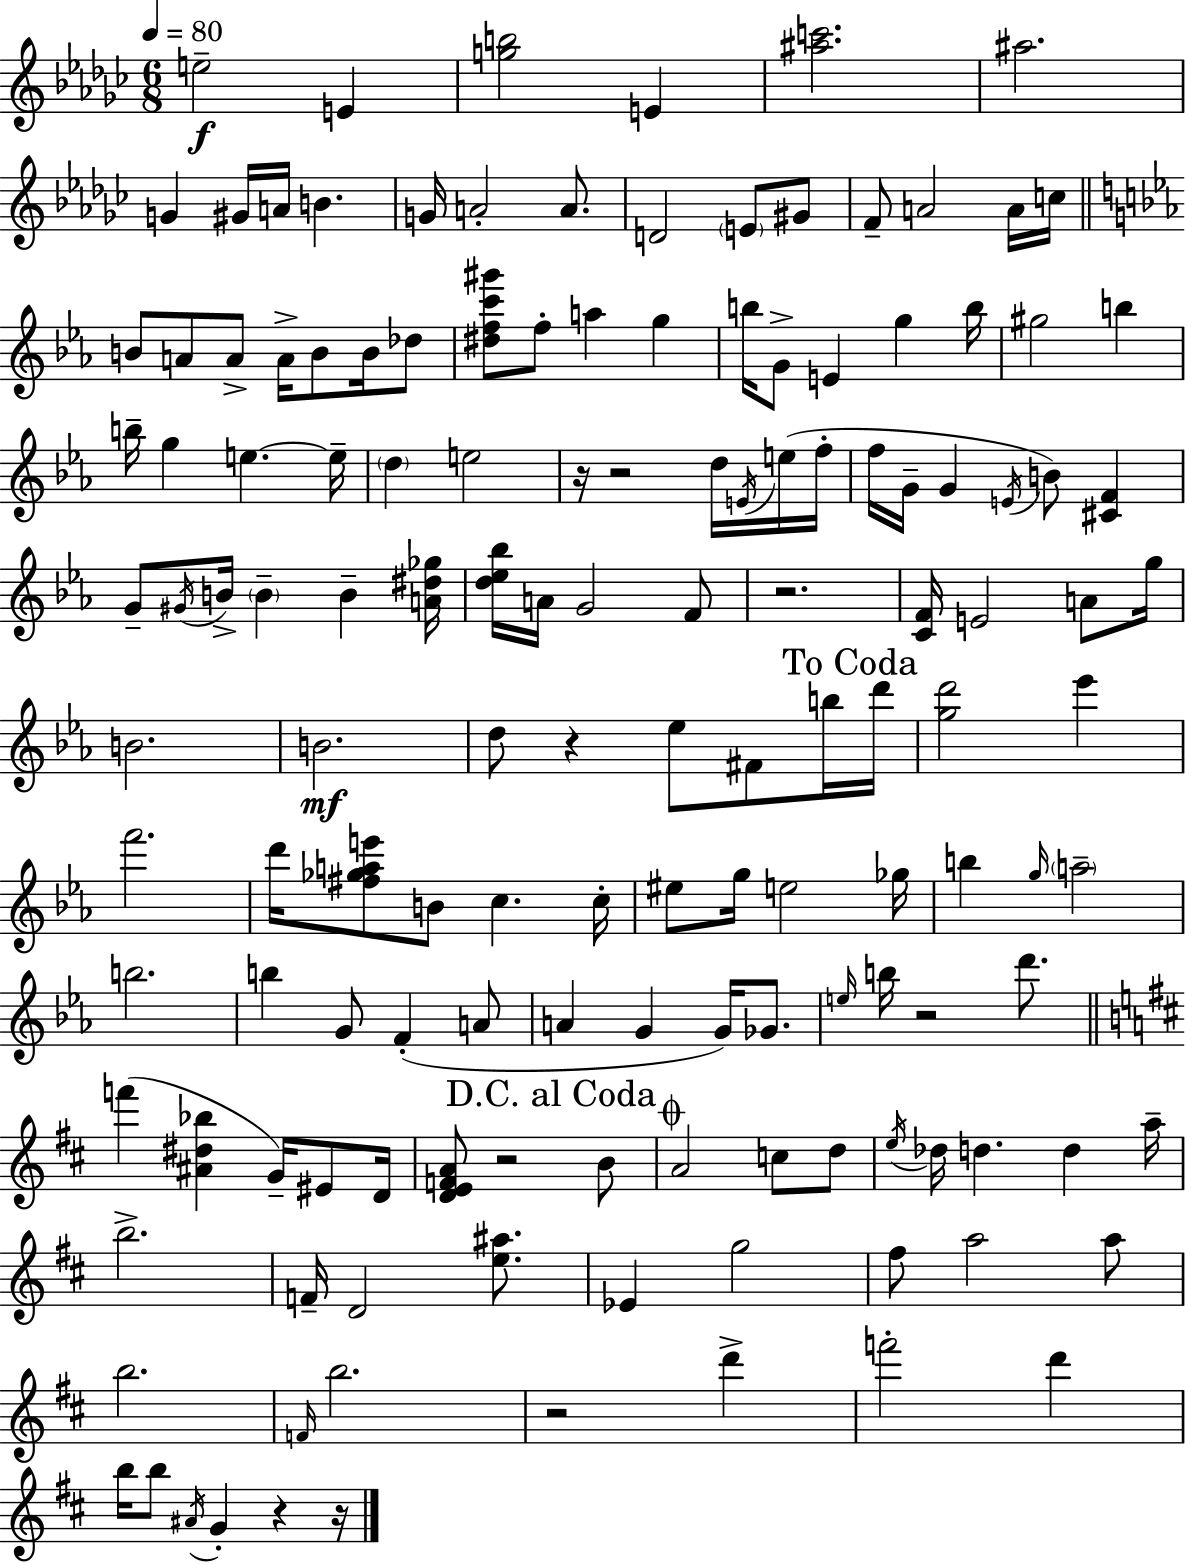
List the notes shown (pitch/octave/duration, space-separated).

E5/h E4/q [G5,B5]/h E4/q [A#5,C6]/h. A#5/h. G4/q G#4/s A4/s B4/q. G4/s A4/h A4/e. D4/h E4/e G#4/e F4/e A4/h A4/s C5/s B4/e A4/e A4/e A4/s B4/e B4/s Db5/e [D#5,F5,C6,G#6]/e F5/e A5/q G5/q B5/s G4/e E4/q G5/q B5/s G#5/h B5/q B5/s G5/q E5/q. E5/s D5/q E5/h R/s R/h D5/s {E4/s} E5/s F5/s F5/s G4/s G4/q {E4/s} B4/e [C#4,F4]/q G4/e {G#4/s} B4/s B4/q B4/q [A4,D#5,Gb5]/s [D5,Eb5,Bb5]/s A4/s G4/h F4/e R/h. [C4,F4]/s E4/h A4/e G5/s B4/h. B4/h. D5/e R/q Eb5/e F#4/e B5/s D6/s [G5,D6]/h Eb6/q F6/h. D6/s [F#5,Gb5,A5,E6]/e B4/e C5/q. C5/s E#5/e G5/s E5/h Gb5/s B5/q {G5/s} A5/h B5/h. B5/q G4/e F4/q A4/e A4/q G4/q G4/s Gb4/e. {E5/s} B5/s R/h D6/e. F6/q [A#4,D#5,Bb5]/q G4/s E#4/e D4/s [D4,E4,F4,A4]/e R/h B4/e A4/h C5/e D5/e {E5/s} Db5/s D5/q. D5/q A5/s B5/h. F4/s D4/h [E5,A#5]/e. Eb4/q G5/h F#5/e A5/h A5/e B5/h. {F4/s} B5/h. R/h D6/q F6/h D6/q B5/s B5/e {A#4/s} G4/q R/q R/s